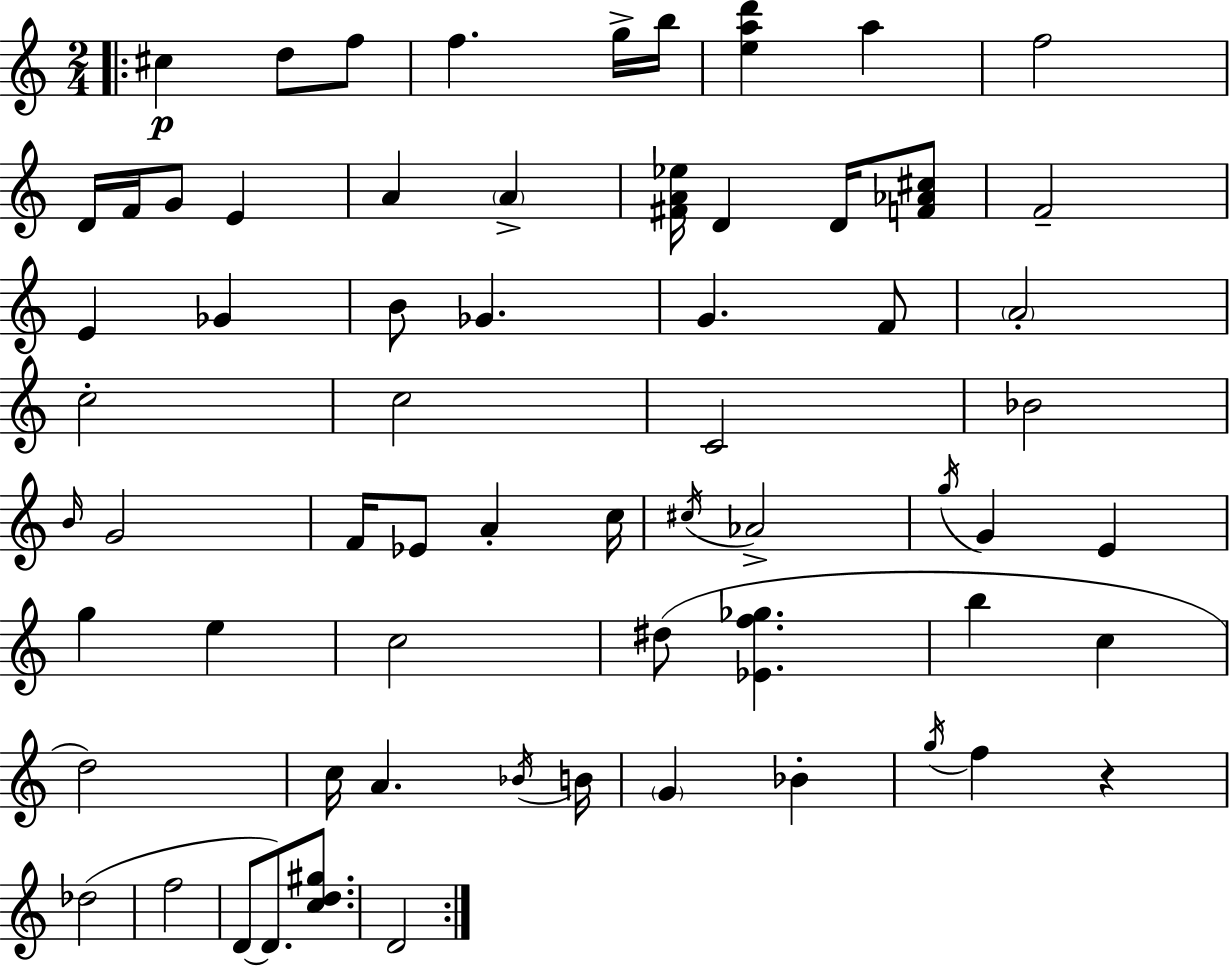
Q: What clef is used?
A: treble